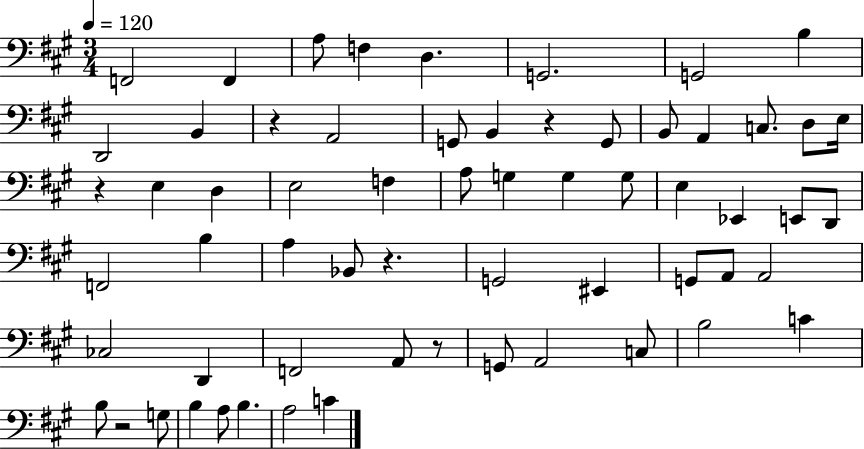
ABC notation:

X:1
T:
M:3/4
L:1/8
Q:1/4=120
K:A clef=bass
=F,,4 =F,,2 | A, =F,2 D,3 | =G,,6 | =G,,4 B,2 |
D,,4 B,,2 | z2 A,,4 | =G,, B,,2 z2 =G,, | B,, A,,2 =C,3/2 D, E,/2 |
z2 E,2 D,2 | E,4 =F,2 | A, =G,2 =G,2 =G, | E,2 _E,,2 =E,, D,, |
=F,,4 B,2 | A,2 _B,, z3 | =G,,4 ^E,,2 | =G,, A,, A,,4 |
_C,4 D,,2 | =F,,4 A,, z | =G,, A,,4 =C, | B,4 =C2 |
B, z4 =G, | B,2 A, B,3 | A,4 =C2 |]